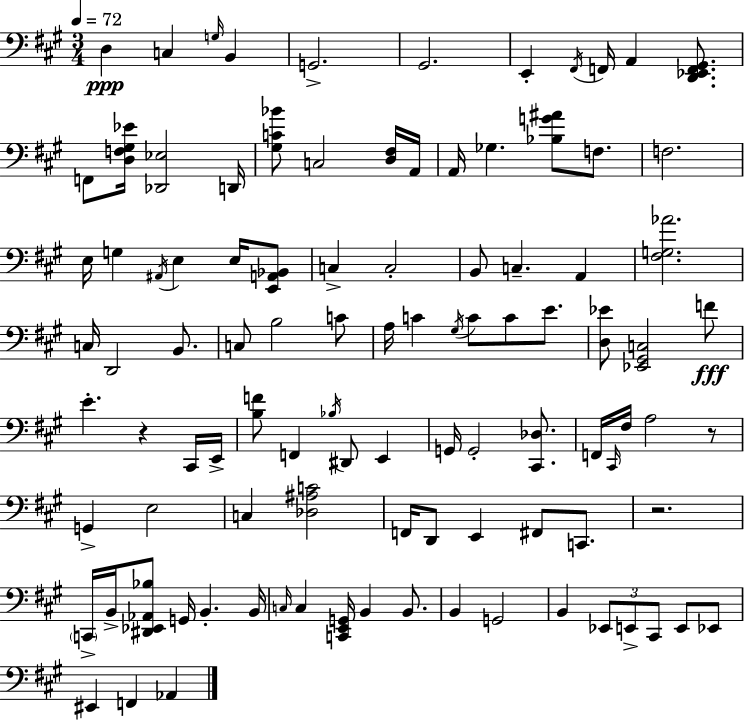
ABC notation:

X:1
T:
M:3/4
L:1/8
Q:1/4=72
K:A clef=bass
!ppp!D,2 =C,2 {=G,/2} B,,2 | !accent!=G,,6 | G,,6 | .E,,2 {/F,,/2} =F,,/2 A,,2 [D,,_E,,=F,,G,,]3/2 |
=F,, [D,=F,G,_E]/2 [_D,,_E,]4 =D,,/2 | [G,=C_B] =C,4 [D,F,]/2 A,,/2 | A,,/2 _G,3 [_B,=G^A] =F,3/2 | =F,6 |
E,/2 =G,2 {/^A,,/2} E,2 E,/2 [E,,=A,,_B,,] | !accent!=C,2 .=C,4 | B,, !tenuto!=C,3 A,,2 | [F,=G,_A]6 |
=C,/2 D,,4 B,,3/2 | =C, B,4 =C | A,/2 =C2 {/G,/2} =C =C E3/2 | [D,_E] [_E,,G,,=C,]4 !fff!=F |
.E3 z2 C,,/2 !accent!E,,/2 | [B,=F] =F,,2 {/_B,/2} ^D,, E,,2 | =G,,/2 .=G,,4 [C,,_D,]3/2 | =F,,/2 {C,,/2} ^F,/2 A,4 z |
!accent!=G,,2 E,4 | =C,2 [_D,^A,=C]4 | =F,,/2 D,, E,,2 ^F,, =C,,3/2 | z6 |
!accent!=C,,/2 !accent!B,,/2 [^D,,_E,,_A,,_B,] =G,,/2 .=B,,3 =B,,/2 | {=C,/2} =C,2 [=C,,E,,=G,,]/2 B,,2 B,,3/2 | B,,2 =G,,4 | B,,2 (3_E,, !accent!=E,, C,, =E,, _E,, |
^E,,2 =F,,2 _A,,2 |]